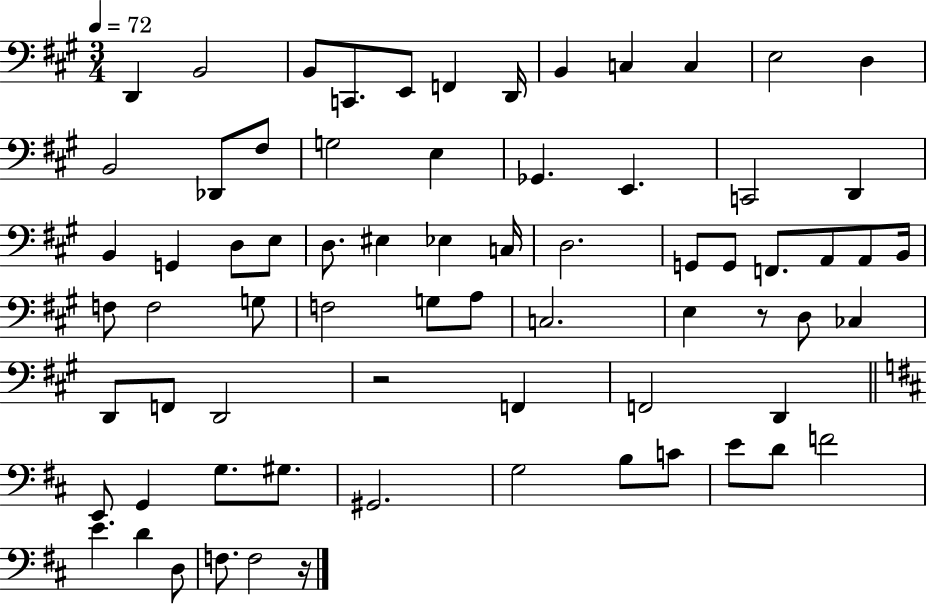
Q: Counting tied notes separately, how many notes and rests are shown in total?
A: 71